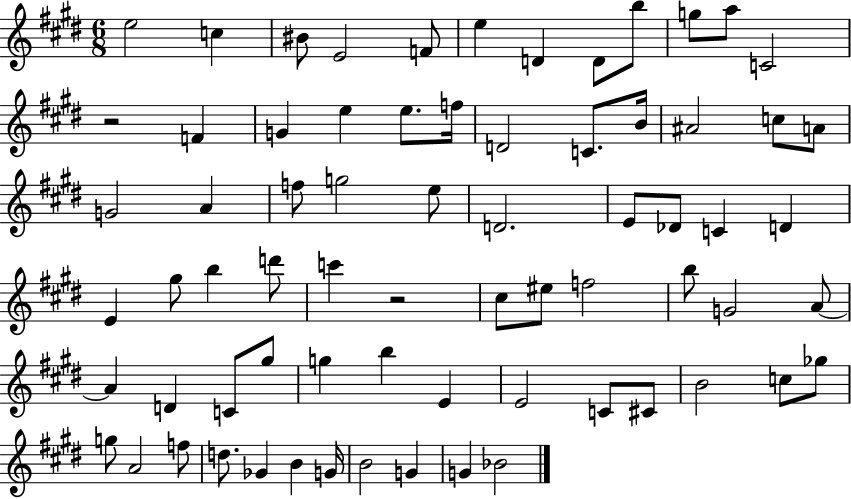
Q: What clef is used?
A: treble